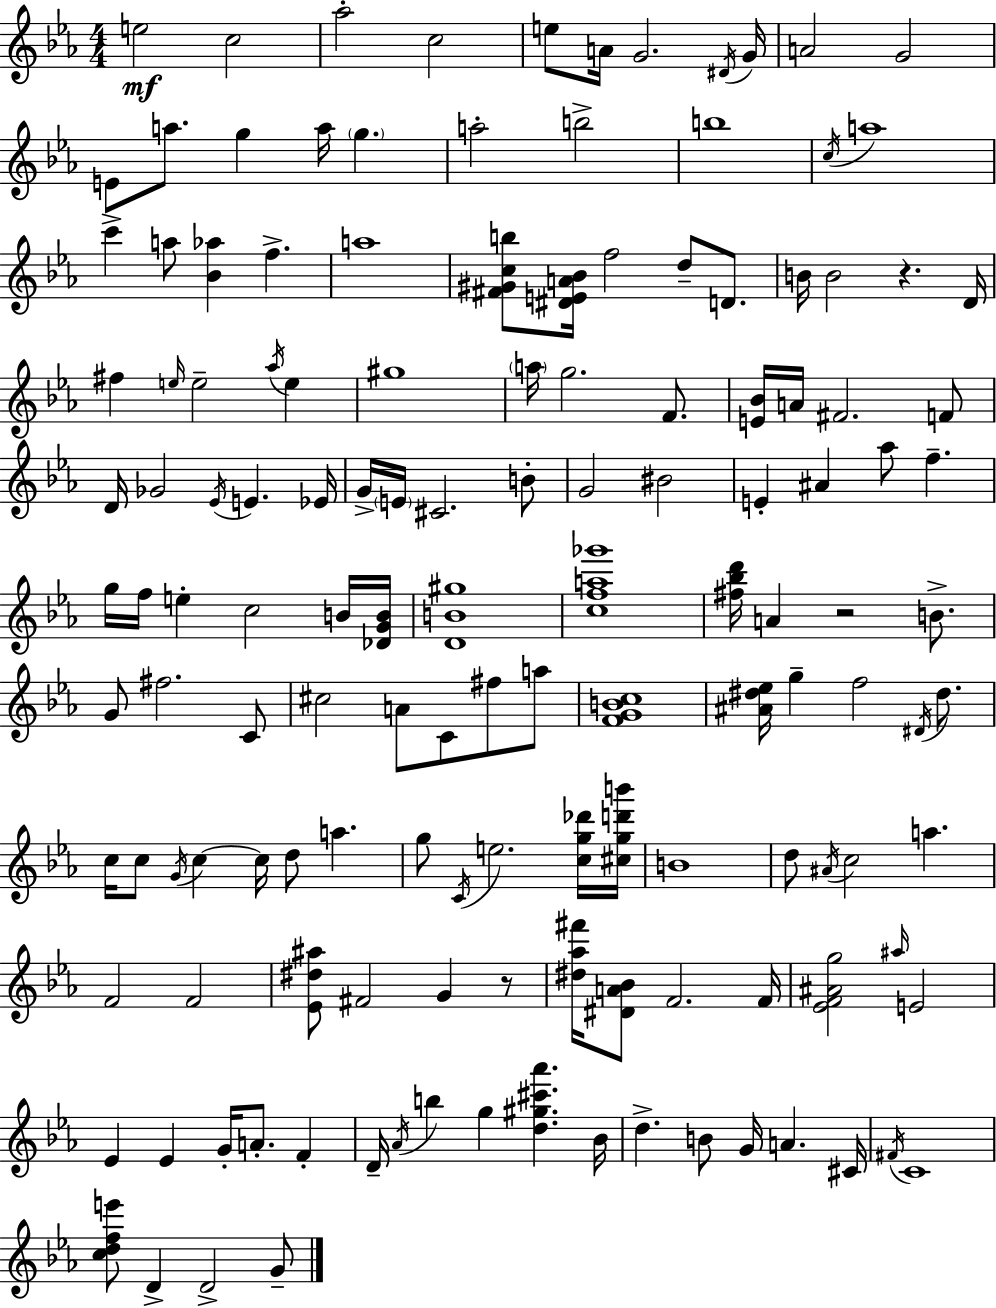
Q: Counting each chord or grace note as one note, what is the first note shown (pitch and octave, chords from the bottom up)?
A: E5